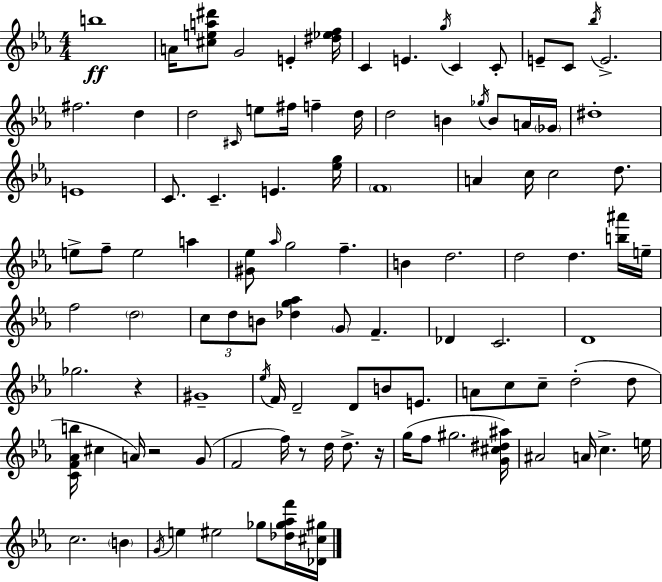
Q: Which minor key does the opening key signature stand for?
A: C minor